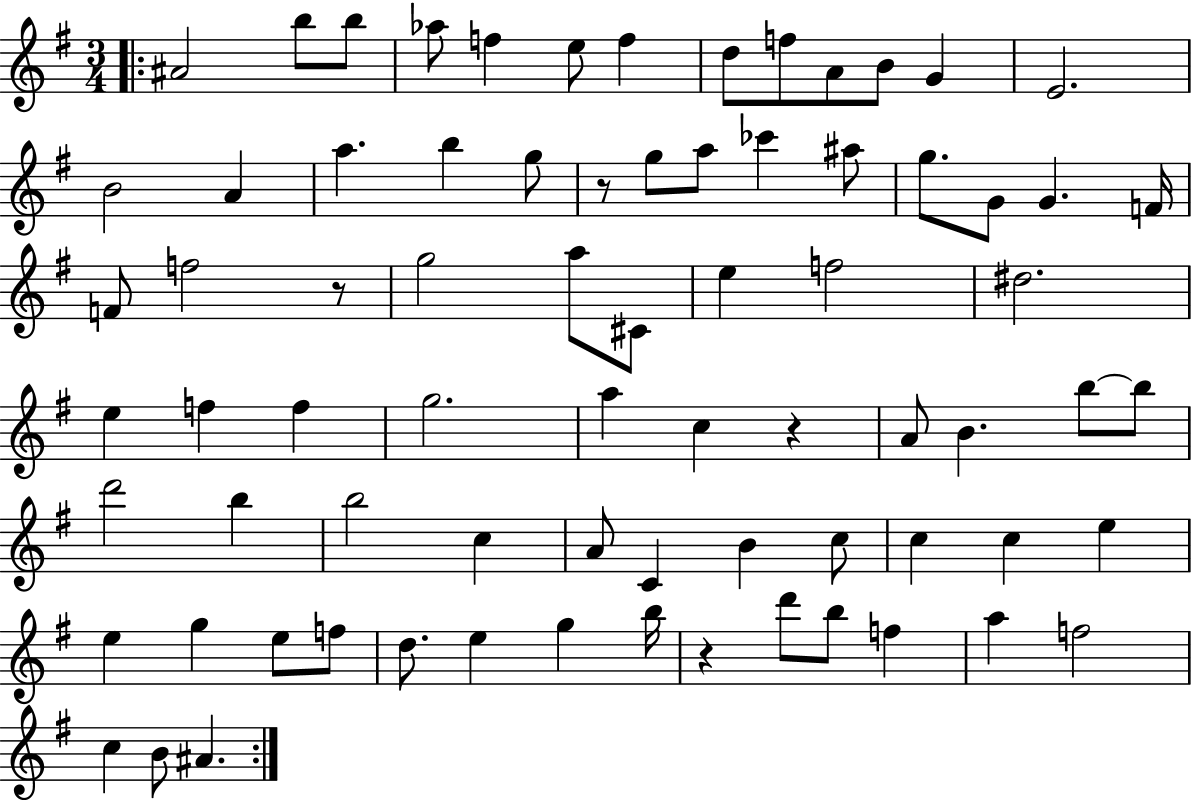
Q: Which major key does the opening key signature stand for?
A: G major